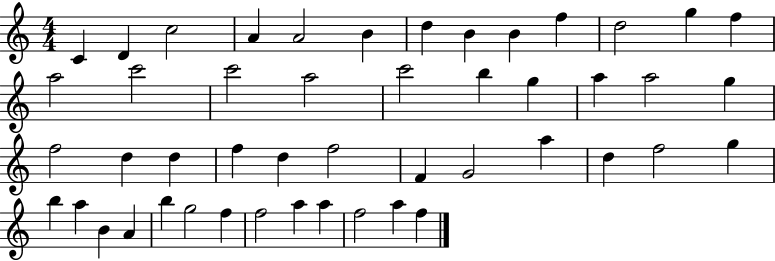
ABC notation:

X:1
T:
M:4/4
L:1/8
K:C
C2 D2 c4 | A2 A4 B2 | d2 B2 B2 f2 | d4 g2 f2 |
a4 c'4 | c'4 a4 | c'4 b2 g2 | a2 a4 g2 |
f4 d2 d2 | f2 d2 f4 | F2 G4 a2 | d2 f4 g2 |
b2 a2 B2 A2 | b2 g4 f2 | f4 a2 a2 | f4 a2 f2 |]